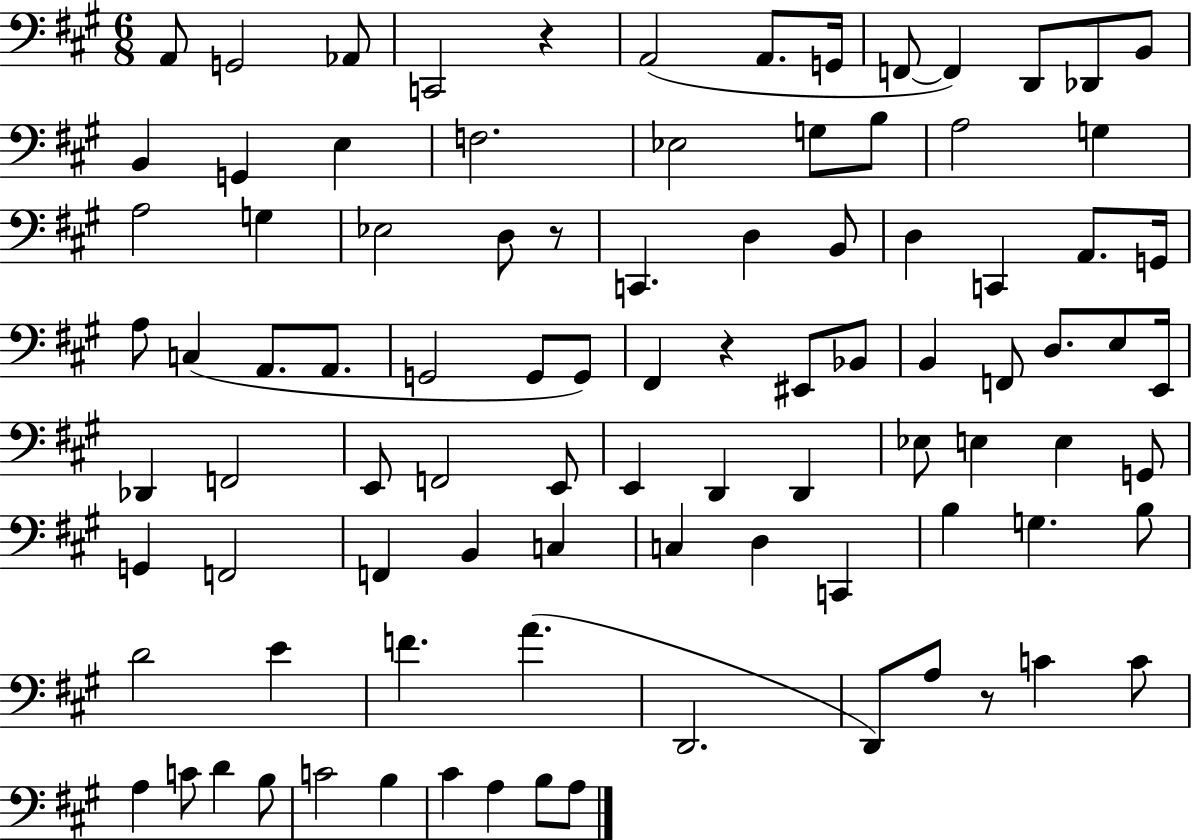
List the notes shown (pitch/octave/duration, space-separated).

A2/e G2/h Ab2/e C2/h R/q A2/h A2/e. G2/s F2/e F2/q D2/e Db2/e B2/e B2/q G2/q E3/q F3/h. Eb3/h G3/e B3/e A3/h G3/q A3/h G3/q Eb3/h D3/e R/e C2/q. D3/q B2/e D3/q C2/q A2/e. G2/s A3/e C3/q A2/e. A2/e. G2/h G2/e G2/e F#2/q R/q E#2/e Bb2/e B2/q F2/e D3/e. E3/e E2/s Db2/q F2/h E2/e F2/h E2/e E2/q D2/q D2/q Eb3/e E3/q E3/q G2/e G2/q F2/h F2/q B2/q C3/q C3/q D3/q C2/q B3/q G3/q. B3/e D4/h E4/q F4/q. A4/q. D2/h. D2/e A3/e R/e C4/q C4/e A3/q C4/e D4/q B3/e C4/h B3/q C#4/q A3/q B3/e A3/e